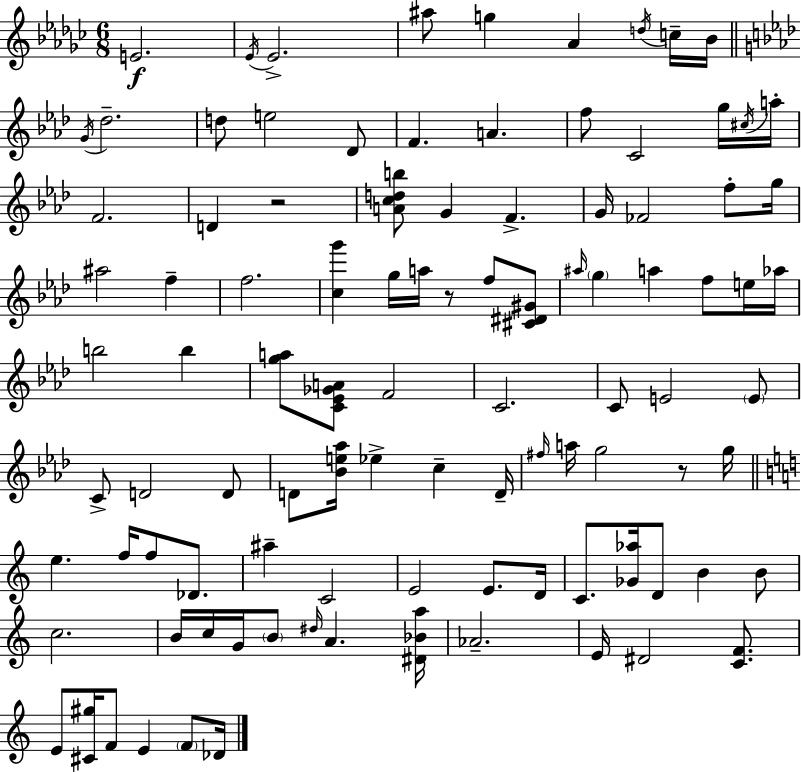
X:1
T:
M:6/8
L:1/8
K:Ebm
!f!=E6 | {/E/2} !accent!E6 | ^a =g2 _A2 {/=d/2} !tenuto!=c/2 B/2 ||
K:Ab
{/G/2} !tenuto!d6 | =d =e4 _D | F3 =A3 | f C4 g/2 {/^c/2} .=a/2 |
F6 | =D2 z4 | [=Ac=d=b] G2 !accent!F3 | G/2 _F4 .=f g/2 |
^a4 !tenuto!f2 | f6 | [cg']2 g/2 =a/2 z f [^C^D^G] | {^a/2} g2 =a2 f =e/2 _a/2 |
=b4 =b2 | [g=a] [CE_G=A] F4 | C6 | C =E4 =E |
!accent!C =D4 =D | =D [B=ea]/2 !accent!_e2 !tenuto!c2 !tenuto!=D/2 | {^f/2} =a/2 g4 z g/2 ||
K:C
e3 f/2 f _D3/2 | !tenuto!^a2 C4 | E4 E3/2 D/2 | C3/2 [_G_a]/2 D B2 B |
c6 | B/2 c/2 G/2 B {^d/2} A3 [^D_Ba]/2 | !tenuto!_A6 | E/2 ^D4 [CF]3/2 |
E [^C^g]/2 F E2 F _D/2 |]